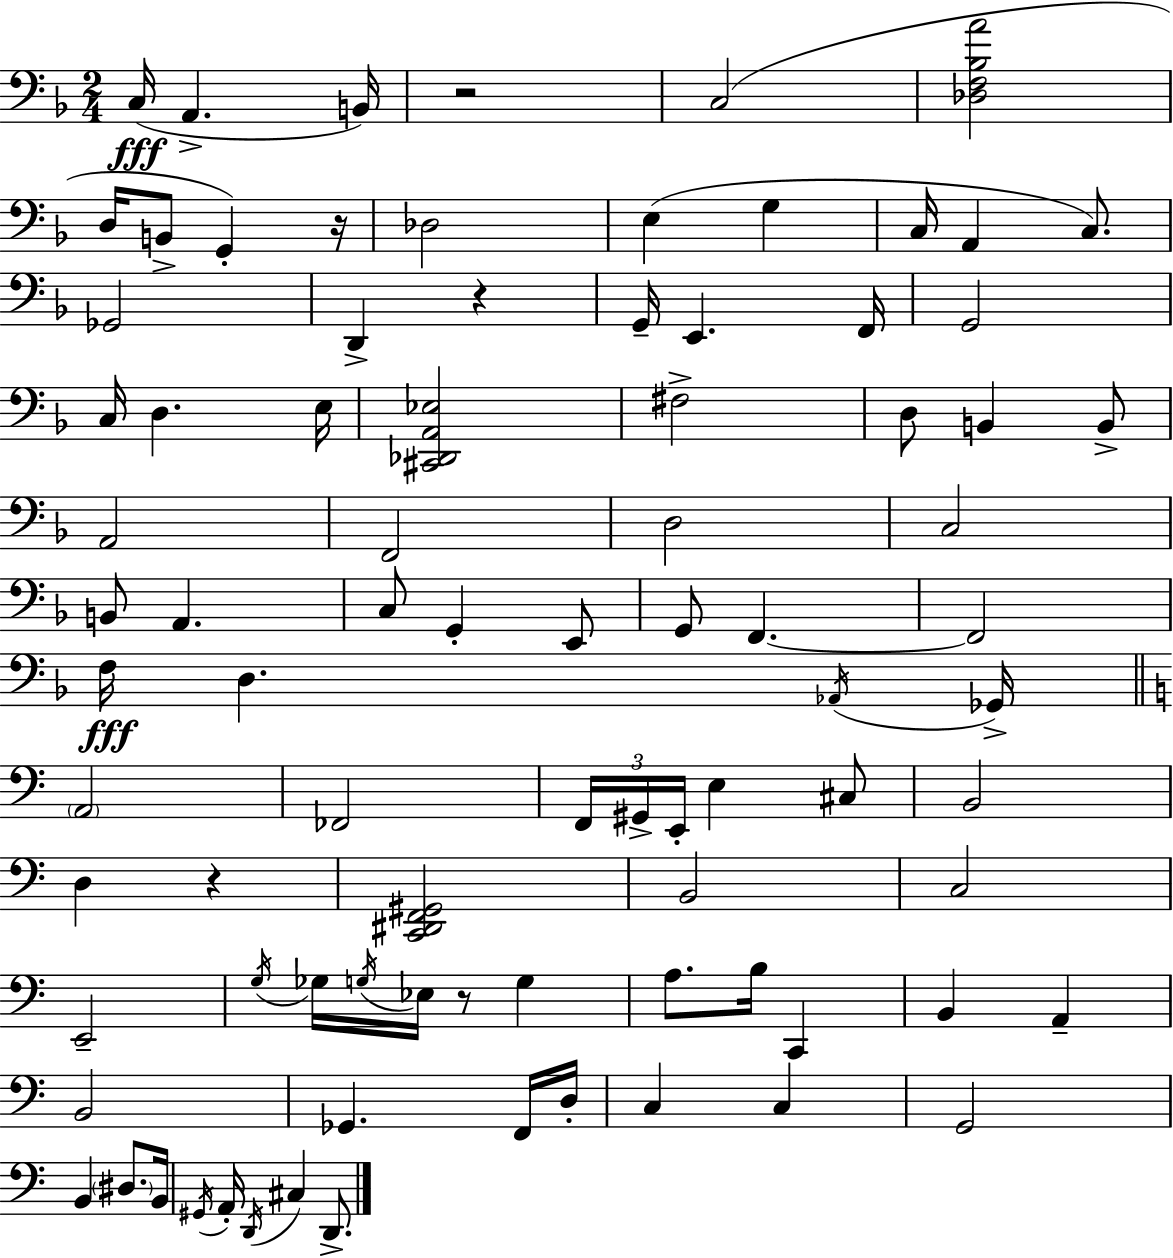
C3/s A2/q. B2/s R/h C3/h [Db3,F3,Bb3,A4]/h D3/s B2/e G2/q R/s Db3/h E3/q G3/q C3/s A2/q C3/e. Gb2/h D2/q R/q G2/s E2/q. F2/s G2/h C3/s D3/q. E3/s [C#2,Db2,A2,Eb3]/h F#3/h D3/e B2/q B2/e A2/h F2/h D3/h C3/h B2/e A2/q. C3/e G2/q E2/e G2/e F2/q. F2/h F3/s D3/q. {Ab2/s} Gb2/s A2/h Fb2/h 3(F2/s G#2/s E2/s) E3/q C#3/e B2/h D3/q R/q [C2,D#2,F2,G#2]/h B2/h C3/h E2/h {G3/s} Gb3/s {G3/s} Eb3/s R/e G3/q A3/e. B3/s C2/q B2/q A2/q B2/h Gb2/q. F2/s D3/s C3/q C3/q G2/h B2/q D#3/e. B2/s {G#2/s} A2/s {D2/s} C#3/q D2/e.